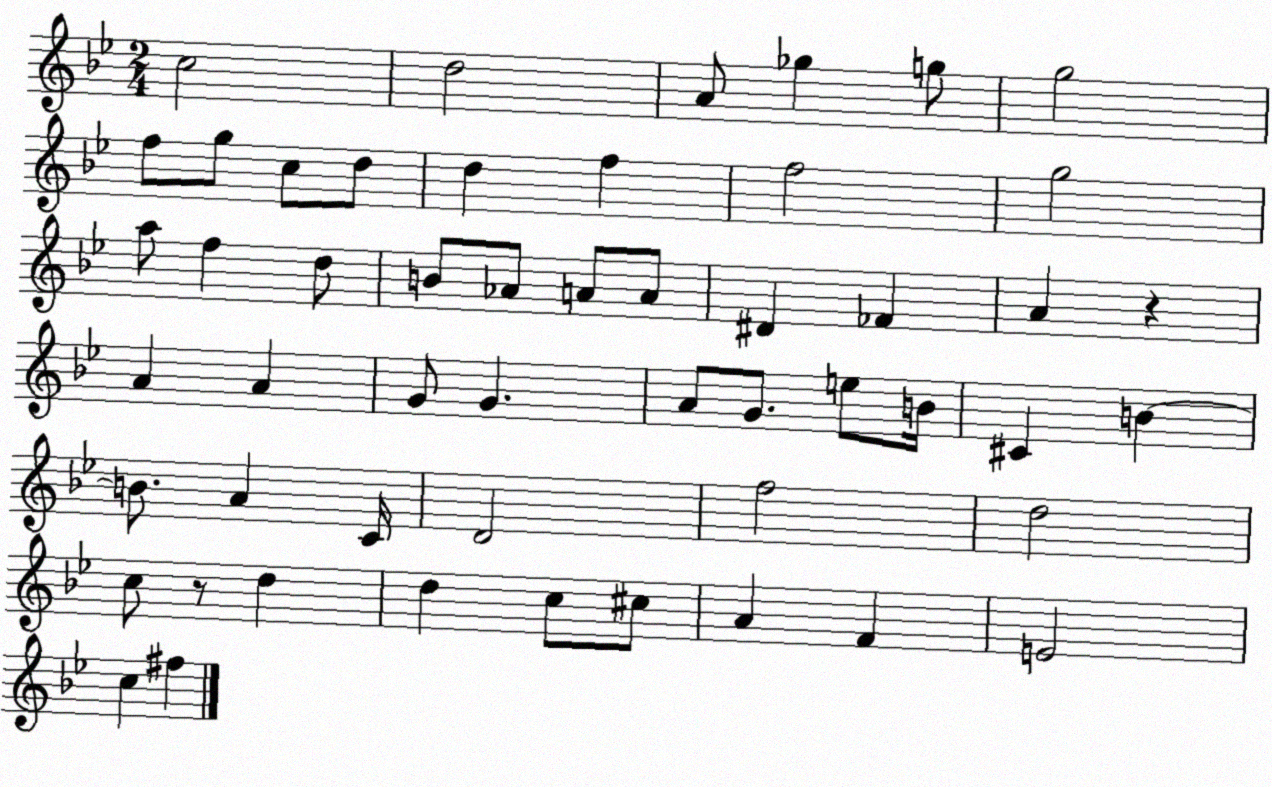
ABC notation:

X:1
T:
M:2/4
L:1/8
K:Bb
c4 | d4 | A _g2 =g | g4 |
f g c d | d2 f2 | f4 | g4 |
a f2 d | =B _A =A =A | ^D2 _F2 | A2 z2 |
A2 A2 | G G3 | A G3/2 =e =B/2 | ^C2 =B2- |
=B3/2 A2 C/2 | D4 | f4 | d4 |
c z d2 | d2 c ^c | A2 F2 | =E4 |
c2 ^f2 |]